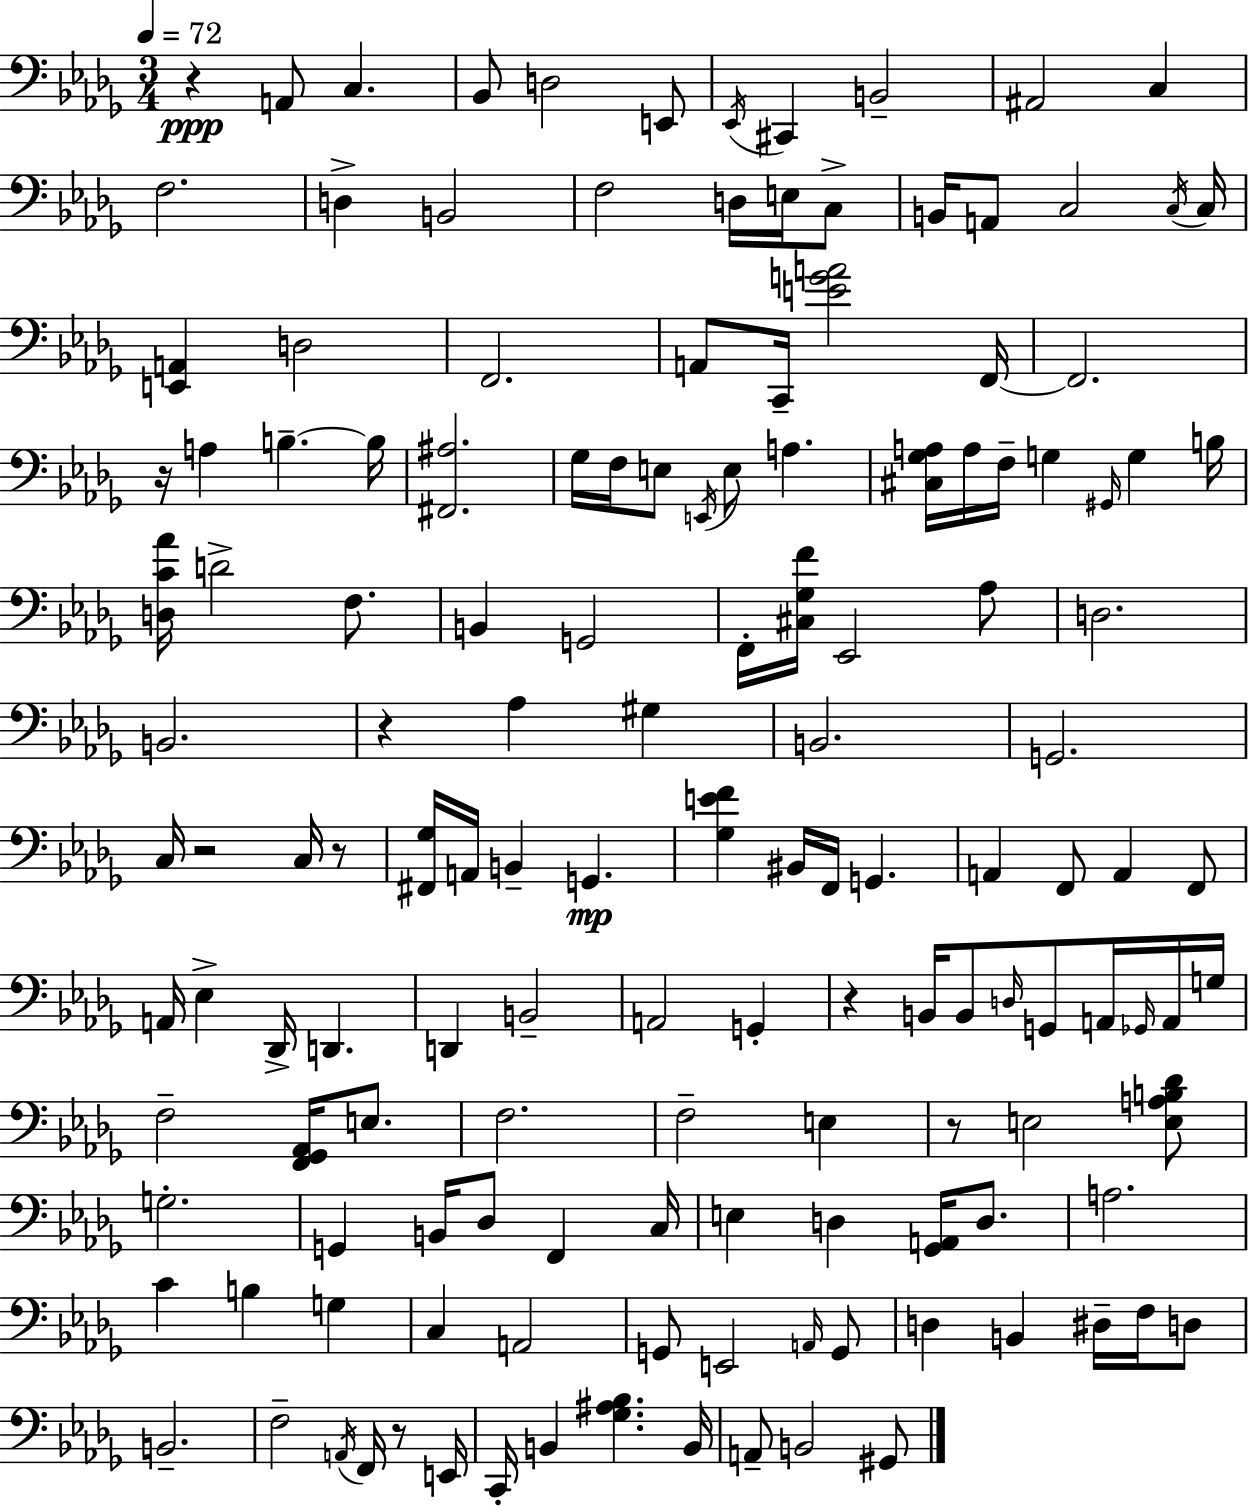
X:1
T:
M:3/4
L:1/8
Q:1/4=72
K:Bbm clef=bass
!ppp!z2 =A,, C,3 | B,, =D,4 =E,, | {/E,,/2} ^C,,2 !tenuto!=B,,4 | ^A,,4 C,2 |
F,6 | !accent!=D,2 =B,,4 | F,4 =D,/2 =E,/2 !accent!C, | =B,,/2 =A,, C,4 {/C,/2} C,/2 |
[=E,,=A,,]2 =D,4 | F,,6 | =A,, !tenuto!C,,/2 [=E=G=A]4 F,,/2- | F,,6 |
z/2 =A,2 !tenuto!=B,3- =B,/2 | [^F,,^A,]6 | G,/2 F,/2 =E, {/=E,,/2} =E, =A,3 | [^C,G,=A,]/2 =A,/2 !tenuto!F,/2 =G,2 {^G,,/2} =G,2 =B,/2 |
[=D,CA]/2 !accent!=D4 F,3/2 | =B,,2 =G,,4 | .F,,/2 [^C,G,F]/2 E,,4 A, | =D,6 |
=B,,6 | z2 A,2 ^G,2 | =B,,6 | =G,,6 |
C,/2 z4 C,/2 z | [^F,,G,]/2 =A,,/2 !tenuto!=B,,2 !mp!=G,,3 | [G,=EF]2 ^B,,/2 F,,/2 =G,,3 | =A,,2 F,, =A,,2 F,, |
=A,,/2 !accent!E,2 !accent!D,,/2 =D,,3 | =D,,2 !tenuto!=B,,4 | =A,,4 .=G,,2 | z2 =B,,/2 =B,, {=D,/2} =G,, =A,,/2 {_G,,/2} =A,,/2 =G,/2 |
!tenuto!F,4 [F,,G,,A,,]/2 =E,3/2 | F,6 | !tenuto!F,4 =E,2 | z =E,4 [=E,=A,=B,D] |
.=G,6 | =G,,2 =B,,/2 D, F,,2 C,/2 | =E,2 =D,2 [G,,=A,,]/2 =D,3/2 | =A,6 |
C2 =B,2 =G,2 | C,2 =A,,4 | =G,, =E,,4 {=A,,/2} =G,, | =D,2 =B,,2 !tenuto!^D,/2 F,/2 =D, |
!tenuto!=B,,6 | !tenuto!F,4 {/=A,,/2} F,,/2 z =E,,/2 | .C,,/2 =B,,2 [G,^A,_B,]3 =B,,/2 | !tenuto!=A,, =B,,4 ^G,, |]